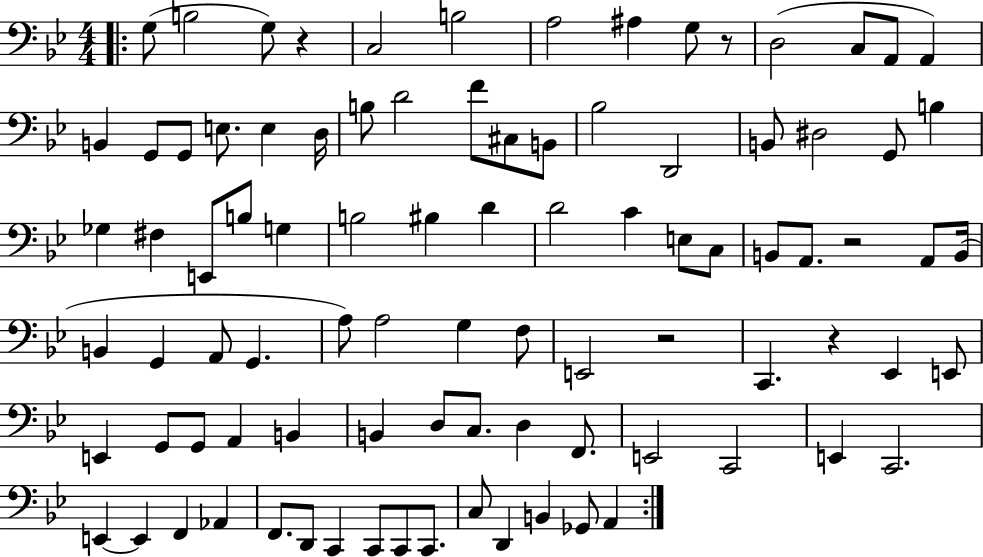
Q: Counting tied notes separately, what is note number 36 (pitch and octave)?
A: B#3